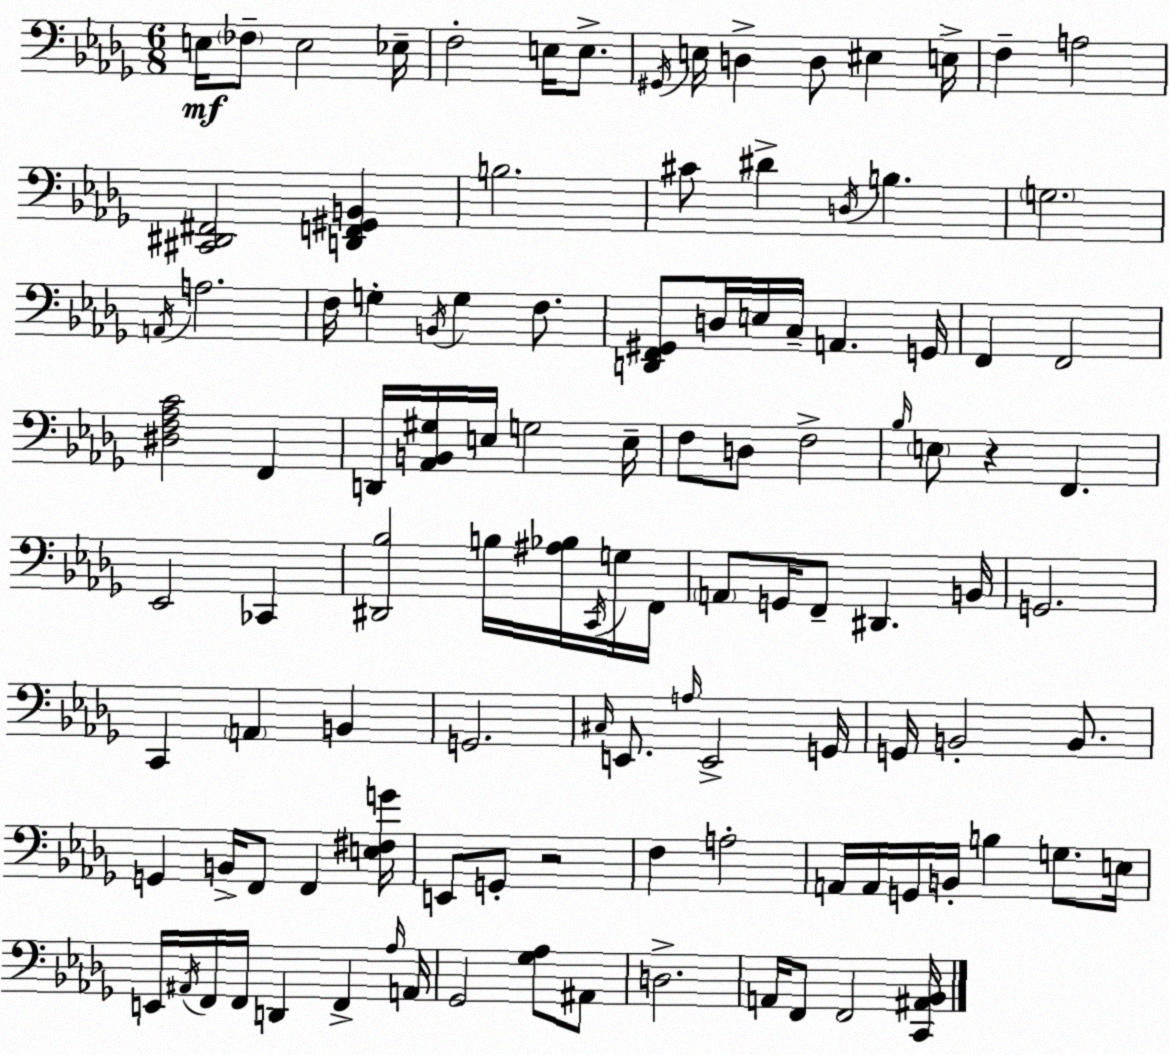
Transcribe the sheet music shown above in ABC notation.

X:1
T:
M:6/8
L:1/8
K:Bbm clef=bass
!mf!=E,/2 !tenuto!_F, =E,4 !tenuto!_E,/2 | .F,4 =E,/2 !accent!=E,3/2 | {/^G,,/2} =E,/2 !accent!=D,2 =D, ^E,2 !accent!=E,/2 | !tenuto!F,2 =A,4 |
[^C,,^D,,^F,,]4 [=D,,=F,,^G,,=B,,]2 | =B,6 | ^C !accent!^D2 {/=D,/2} =B,3 | =G,6 |
{/=A,,/2} =A,6 | F,/2 .=G,2 {/=B,,/2} =G,2 F,3/2 | [=D,,F,,^G,,] =D,/2 =E,/2 !tenuto!C,/2 =A,,3 =G,,/2 | F,,2 F,,4 |
[^D,F,A,C]4 F,,2 | =D,,/2 [A,,=B,,^G,]/2 =E,/2 =G,4 !tenuto!=E,/2 | F, =D, !accent!F,4 | {B,/2} =E, z2 F,,3 |
E,,4 _C,,2 | [^D,,B,]4 =B,/2 [^A,_B,]/2 {/C,,/2} =G,/2 F,,/2 | =A,, =G,,/2 !tenuto!F,, ^D,,3 =B,,/2 | =G,,6 |
C,,2 =A,,2 =B,,2 | =G,,6 | {^C,/2} =E,,3/2 {=A,/2} !accent!=E,,4 =G,,/2 | =G,,/2 .=B,,4 =B,,3/2 |
=G,,2 !accent!=B,,/2 F,, F,,2 [=E,^F,=G]/2 | =E,, .=G,, z4 | F,2 .=A,4 | =A,,/2 =A,,/2 =G,,/2 .=B,,/2 =B,2 =G,3/2 =E,/2 |
=E,,/2 {/^A,,/2} F,,/2 F,,/2 =D,,2 !accent!F,,2 {_A,/2} =A,,/2 | G,,4 [G,A,] ^A,, | !accent!=D,6 | =A,,/2 F,, F,,4 [C,,^A,,B,,]/2 |]